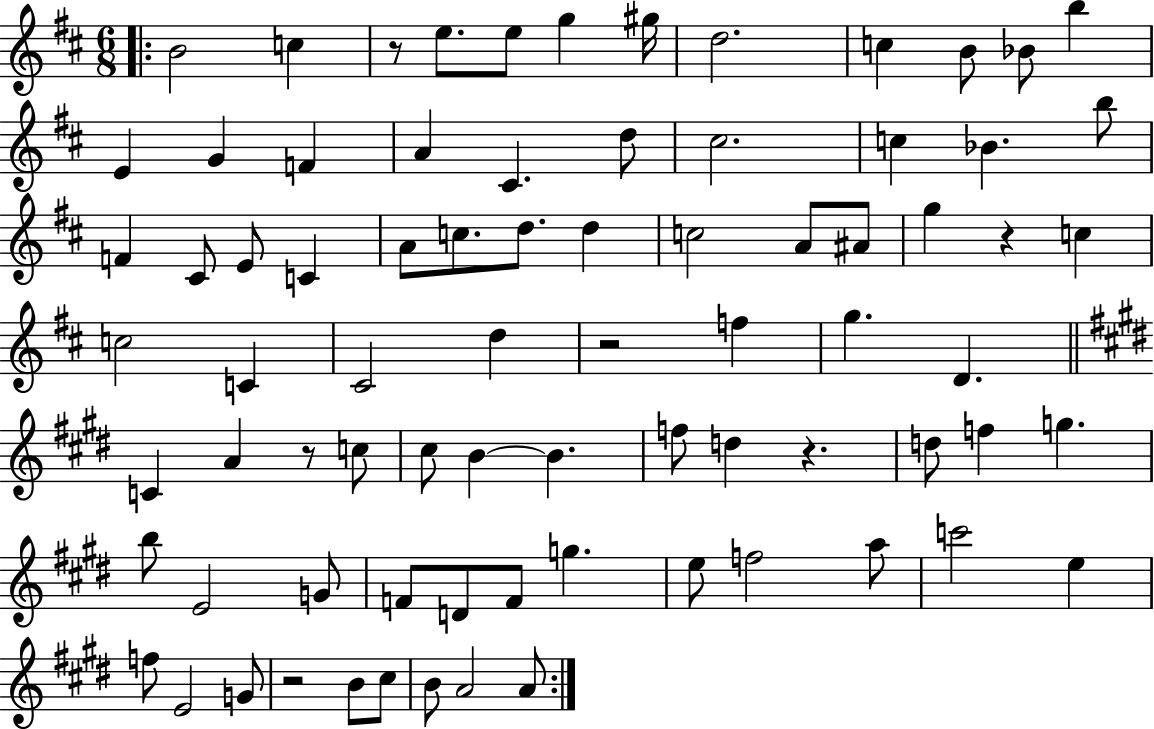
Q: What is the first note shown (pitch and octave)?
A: B4